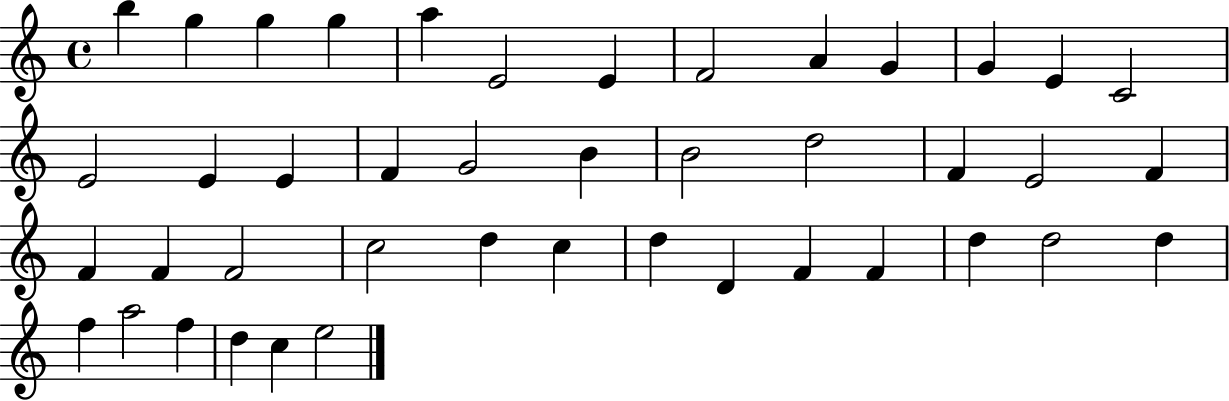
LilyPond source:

{
  \clef treble
  \time 4/4
  \defaultTimeSignature
  \key c \major
  b''4 g''4 g''4 g''4 | a''4 e'2 e'4 | f'2 a'4 g'4 | g'4 e'4 c'2 | \break e'2 e'4 e'4 | f'4 g'2 b'4 | b'2 d''2 | f'4 e'2 f'4 | \break f'4 f'4 f'2 | c''2 d''4 c''4 | d''4 d'4 f'4 f'4 | d''4 d''2 d''4 | \break f''4 a''2 f''4 | d''4 c''4 e''2 | \bar "|."
}